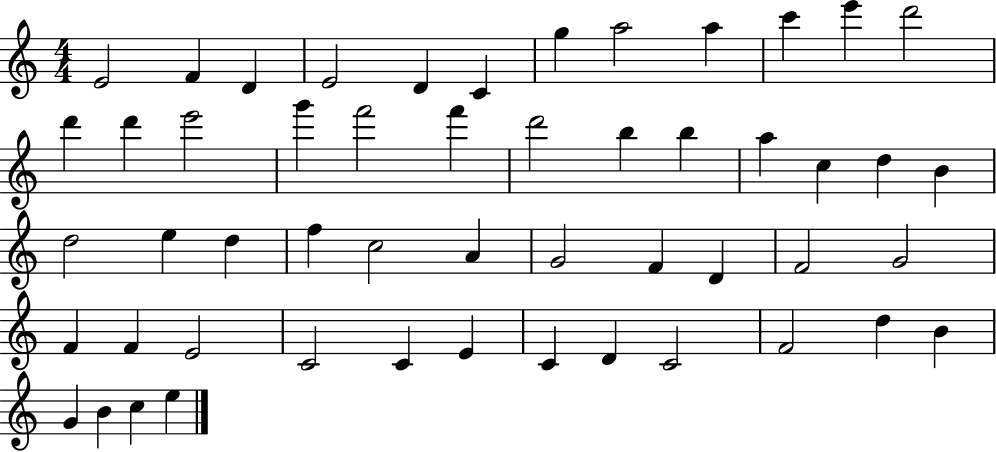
E4/h F4/q D4/q E4/h D4/q C4/q G5/q A5/h A5/q C6/q E6/q D6/h D6/q D6/q E6/h G6/q F6/h F6/q D6/h B5/q B5/q A5/q C5/q D5/q B4/q D5/h E5/q D5/q F5/q C5/h A4/q G4/h F4/q D4/q F4/h G4/h F4/q F4/q E4/h C4/h C4/q E4/q C4/q D4/q C4/h F4/h D5/q B4/q G4/q B4/q C5/q E5/q